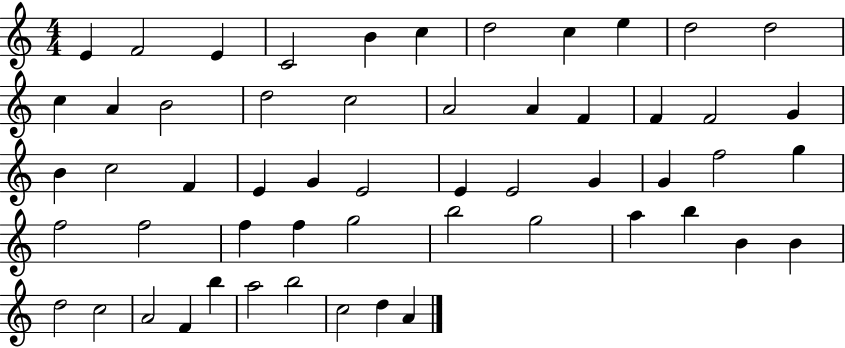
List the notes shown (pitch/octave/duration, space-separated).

E4/q F4/h E4/q C4/h B4/q C5/q D5/h C5/q E5/q D5/h D5/h C5/q A4/q B4/h D5/h C5/h A4/h A4/q F4/q F4/q F4/h G4/q B4/q C5/h F4/q E4/q G4/q E4/h E4/q E4/h G4/q G4/q F5/h G5/q F5/h F5/h F5/q F5/q G5/h B5/h G5/h A5/q B5/q B4/q B4/q D5/h C5/h A4/h F4/q B5/q A5/h B5/h C5/h D5/q A4/q